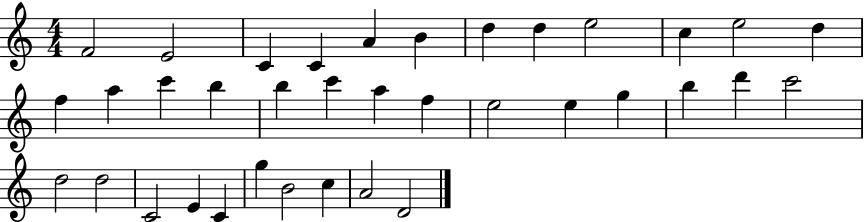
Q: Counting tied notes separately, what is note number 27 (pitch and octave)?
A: D5